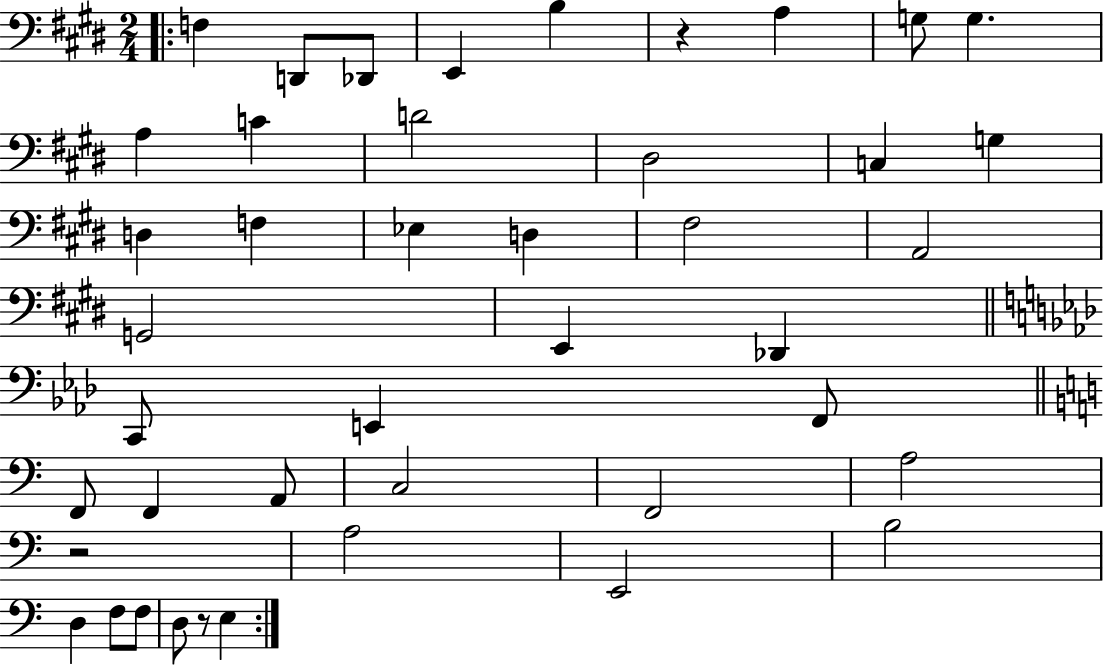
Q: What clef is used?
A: bass